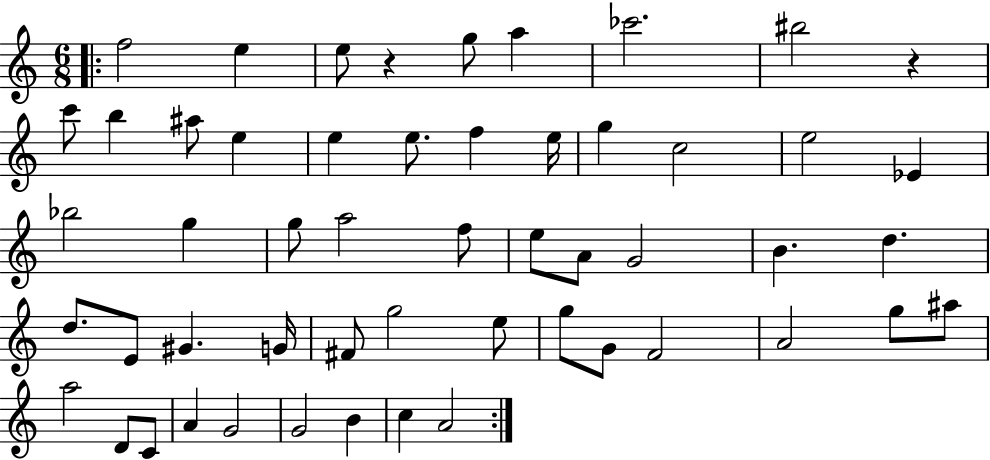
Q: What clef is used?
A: treble